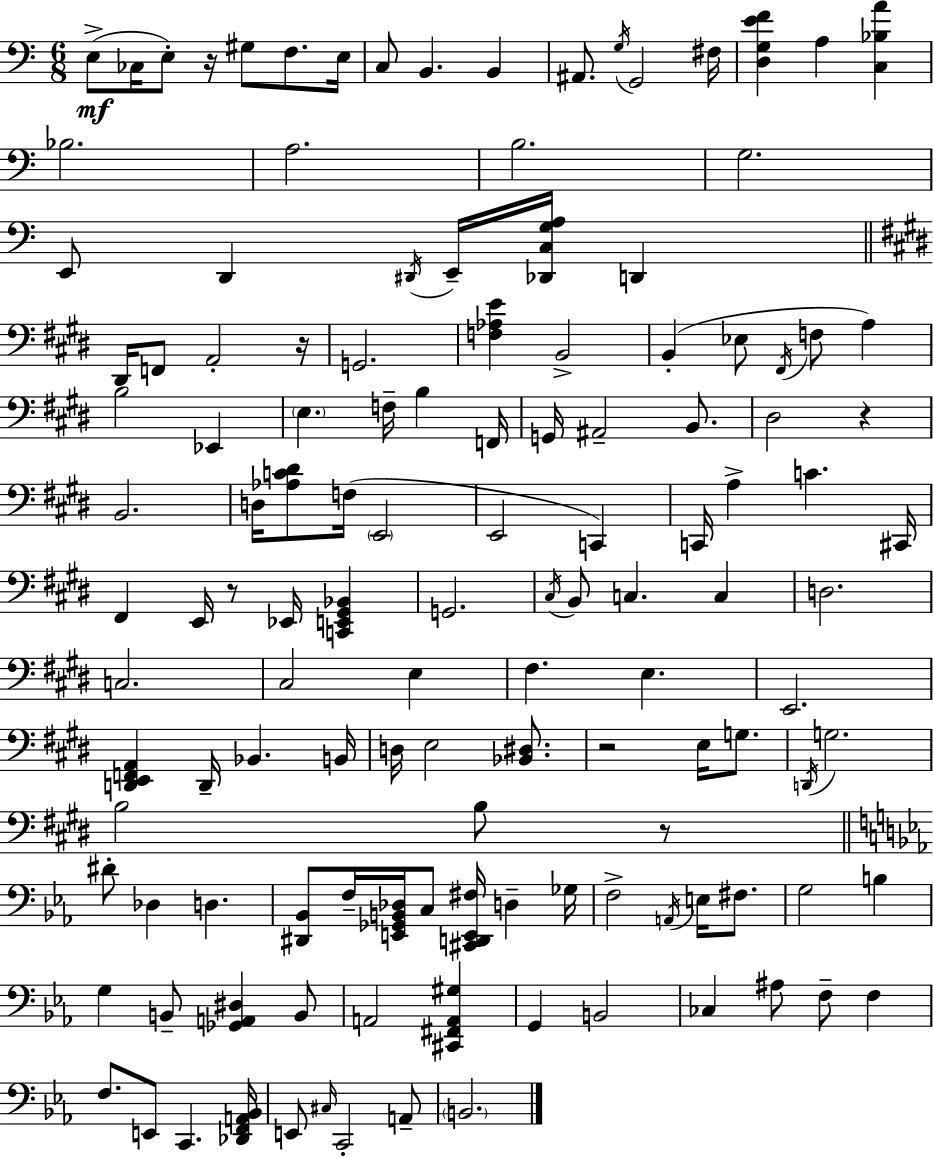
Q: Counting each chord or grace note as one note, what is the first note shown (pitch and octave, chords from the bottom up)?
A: E3